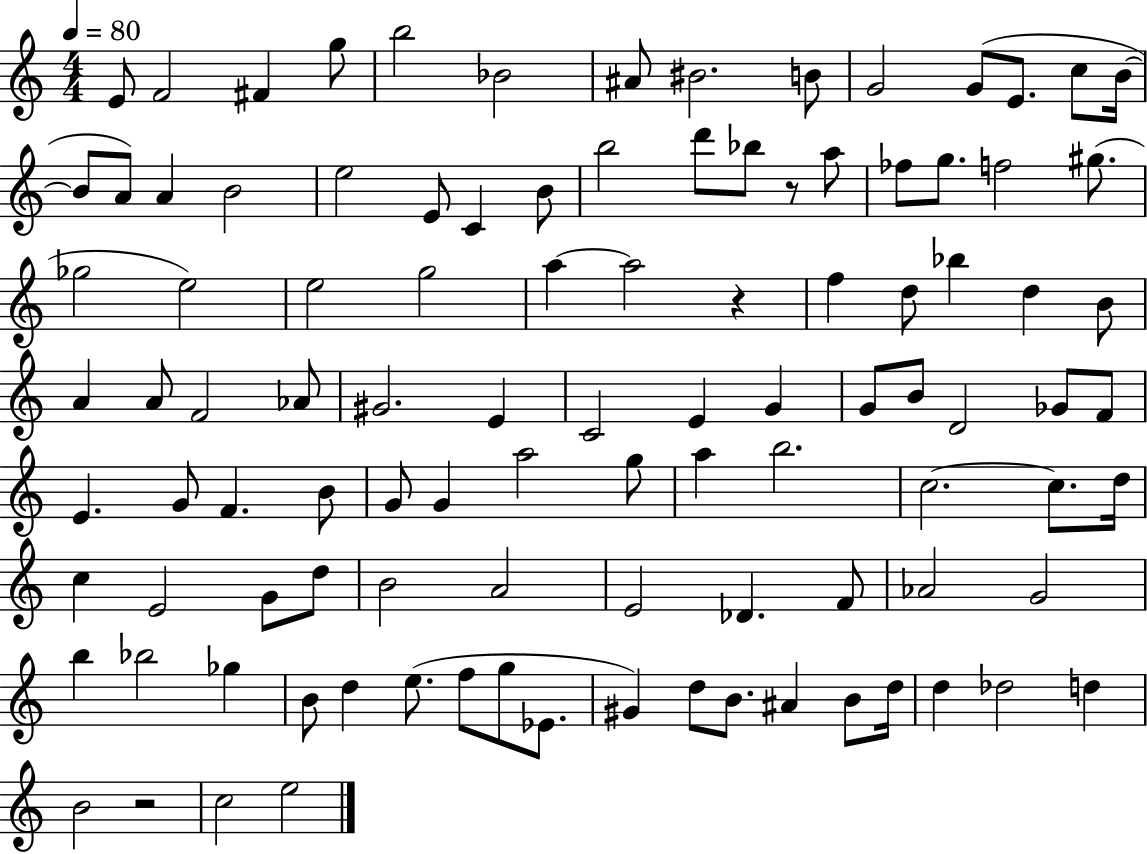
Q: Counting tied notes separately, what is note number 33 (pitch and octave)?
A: E5